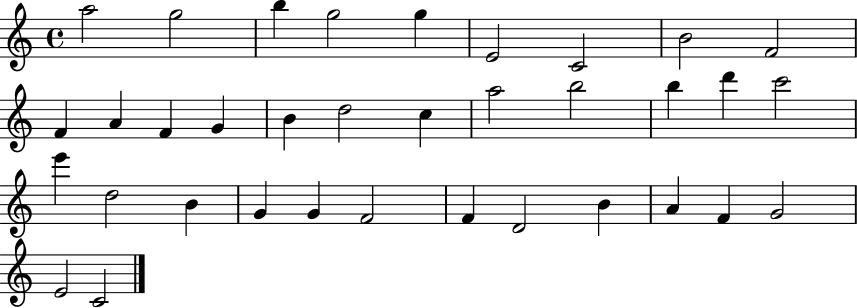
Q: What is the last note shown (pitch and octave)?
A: C4